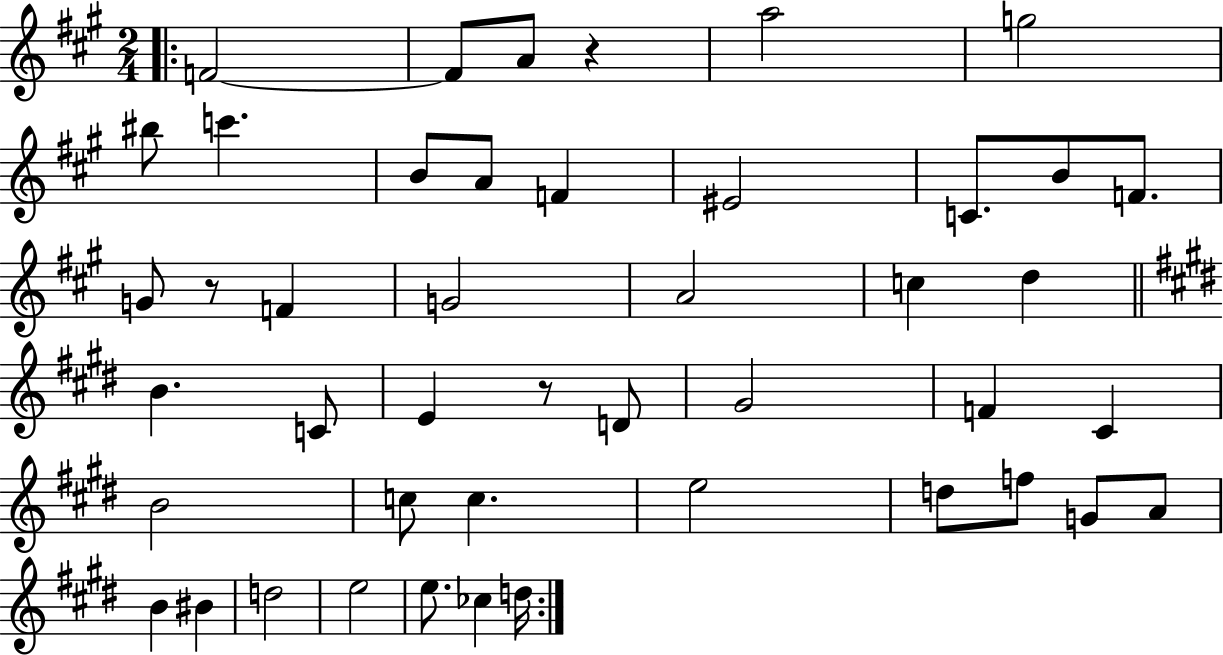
{
  \clef treble
  \numericTimeSignature
  \time 2/4
  \key a \major
  \repeat volta 2 { \bar ".|:" f'2~ | f'8 a'8 r4 | a''2 | g''2 | \break bis''8 c'''4. | b'8 a'8 f'4 | eis'2 | c'8. b'8 f'8. | \break g'8 r8 f'4 | g'2 | a'2 | c''4 d''4 | \break \bar "||" \break \key e \major b'4. c'8 | e'4 r8 d'8 | gis'2 | f'4 cis'4 | \break b'2 | c''8 c''4. | e''2 | d''8 f''8 g'8 a'8 | \break b'4 bis'4 | d''2 | e''2 | e''8. ces''4 d''16 | \break }
}